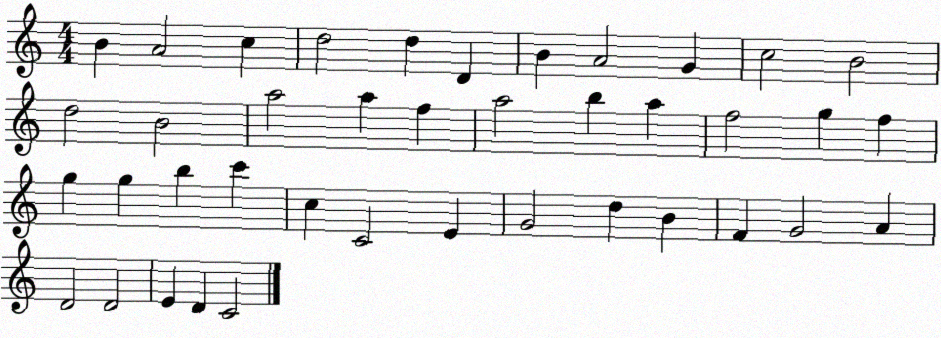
X:1
T:
M:4/4
L:1/8
K:C
B2 A4 c2 | d4 d2 D2 | B2 A4 G2 | c4 B4 |
d4 B4 | a4 a2 f2 | a4 b2 a2 | f4 g2 f2 |
g2 g2 b2 c'2 | c2 C4 E2 | G4 d2 B2 | F2 G4 A2 |
D4 D4 | E2 D2 C4 |]